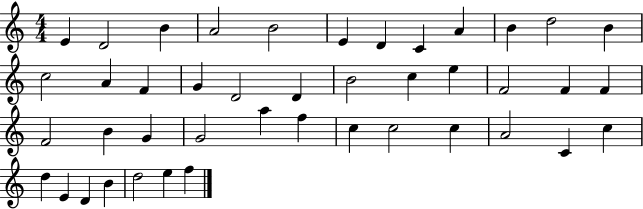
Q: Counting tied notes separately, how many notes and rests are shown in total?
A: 43